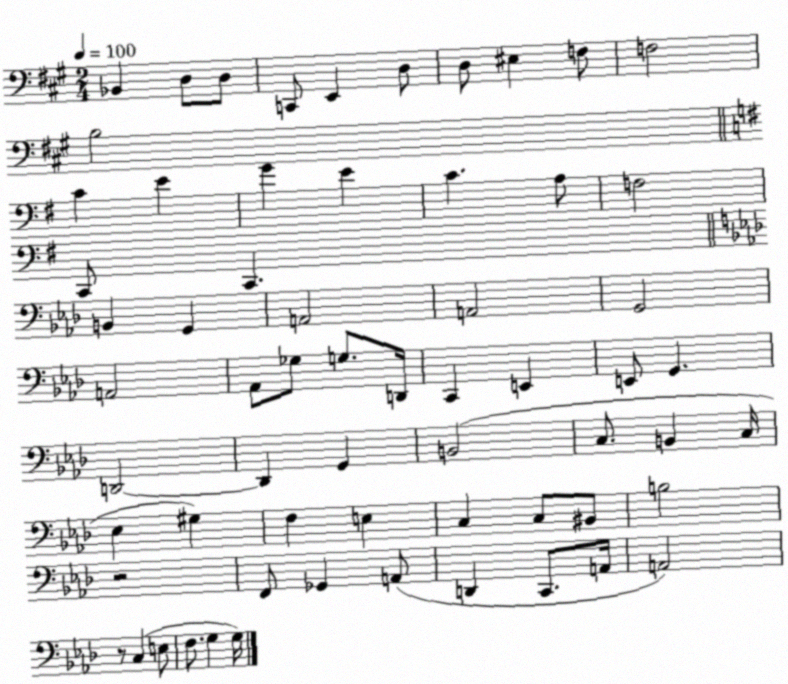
X:1
T:
M:2/4
L:1/8
Q:1/4=100
K:A clef=bass
_B,,2 D, D, | =C,, E,,2 D, | D, ^E,2 =F, | =F,4 |
B,4 ||
K:G clef=bass
C2 E2 | G2 E2 | C3 A, | =F,4 |
C,, C,,3 ||
K:Ab clef=bass
=B,,2 G,,2 | =A,,4 | =A,,4 | G,,4 |
=A,,4 | A,, _G, =G,3/2 =D,,/2 | C,,2 =E,,2 | =E,, G,,3 |
=D,,4- | =D,,2 G,,2 | (=B,,4 | C,3/2 =B,,2 C,/2 |
E,2 ^G,2) | F,2 =E,2 | C,2 C, ^B,, | =B,4 |
z4 | F,, _G,,2 (=A,, | =D,,2 C,,3/2 =A,,/2 | =A,,4) |
z (C,2 =E, | F,3/2 G,2 G,/2) |]